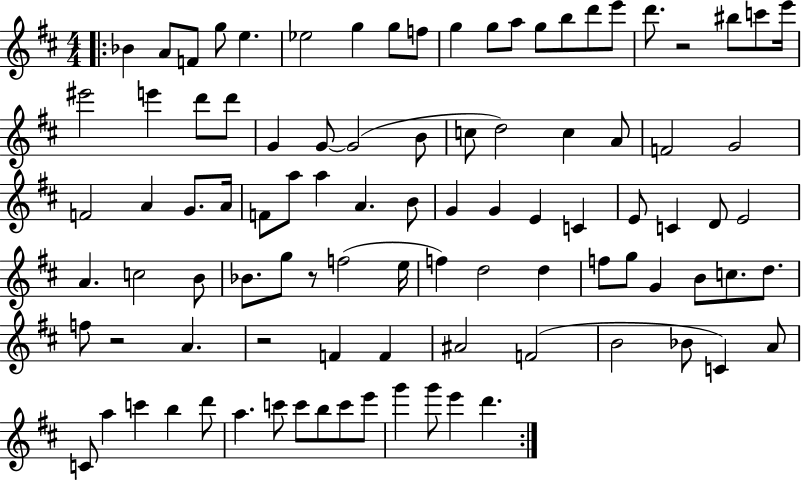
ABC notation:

X:1
T:
M:4/4
L:1/8
K:D
|: _B2 A =F g e3 | _e4 g2 g =f | g2 g a g b d' e' | d'3/2 z4 ^b =c' e'/2 |
^e'4 =e'2 d' d' | G2 G- (G4 B | =c d4) =c2 A | =F4 G4 |
=F4 A2 G3/2 A/2 | =F a a2 A3 B | G2 G2 E2 =C2 | E =C2 D E4 |
A3 =c4 B | _B3/2 g z (=f4 e/2 | =f2) d4 d2 | =f g G2 B =c3/2 d3/2 |
=f z4 A3 | z4 =F2 =F2 | ^A4 (=F4 | B4 _B =C2) A |
=C a2 =c'2 b2 d' | a3 =c' =c' b =c' e' | g'2 g' e'2 d'3 :|